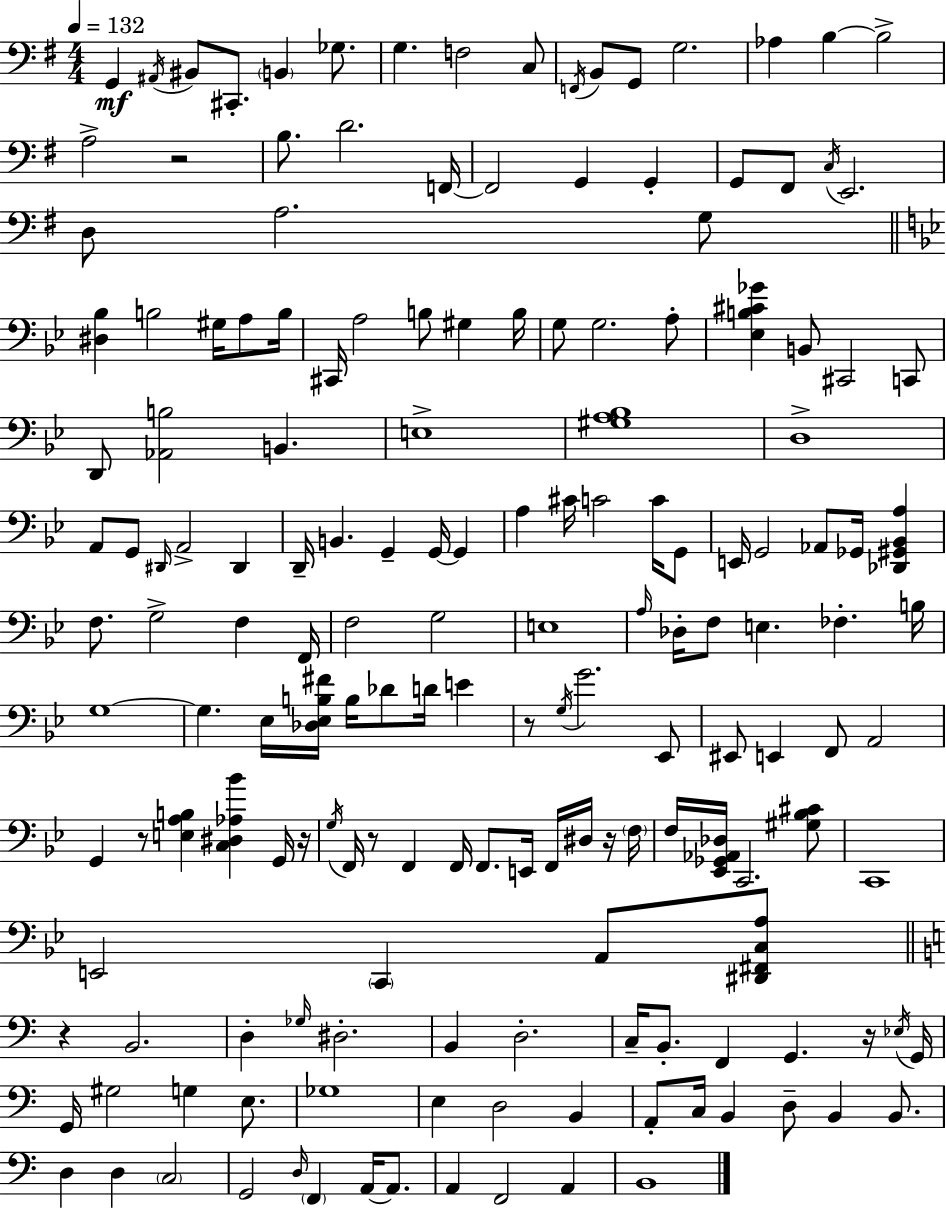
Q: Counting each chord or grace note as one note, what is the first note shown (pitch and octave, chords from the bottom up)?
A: G2